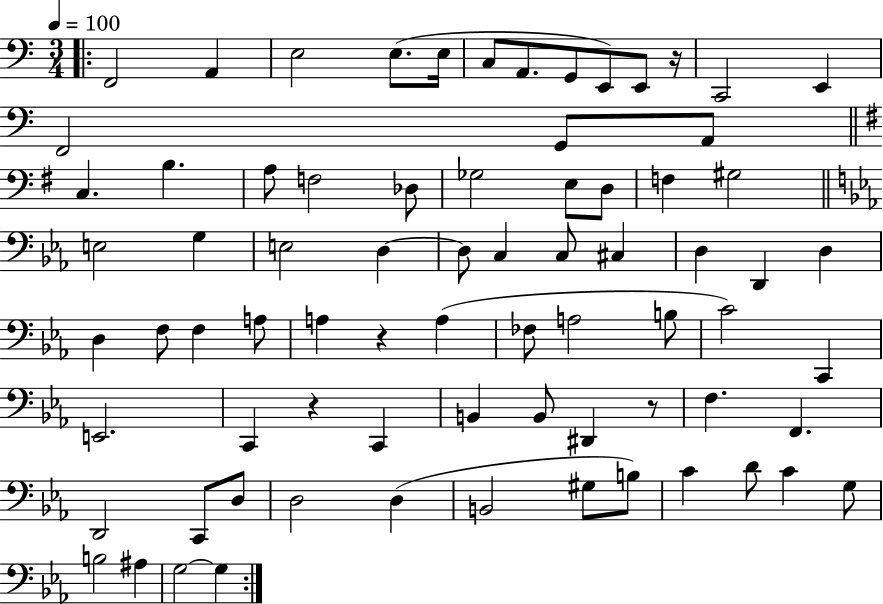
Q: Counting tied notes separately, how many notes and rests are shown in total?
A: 75